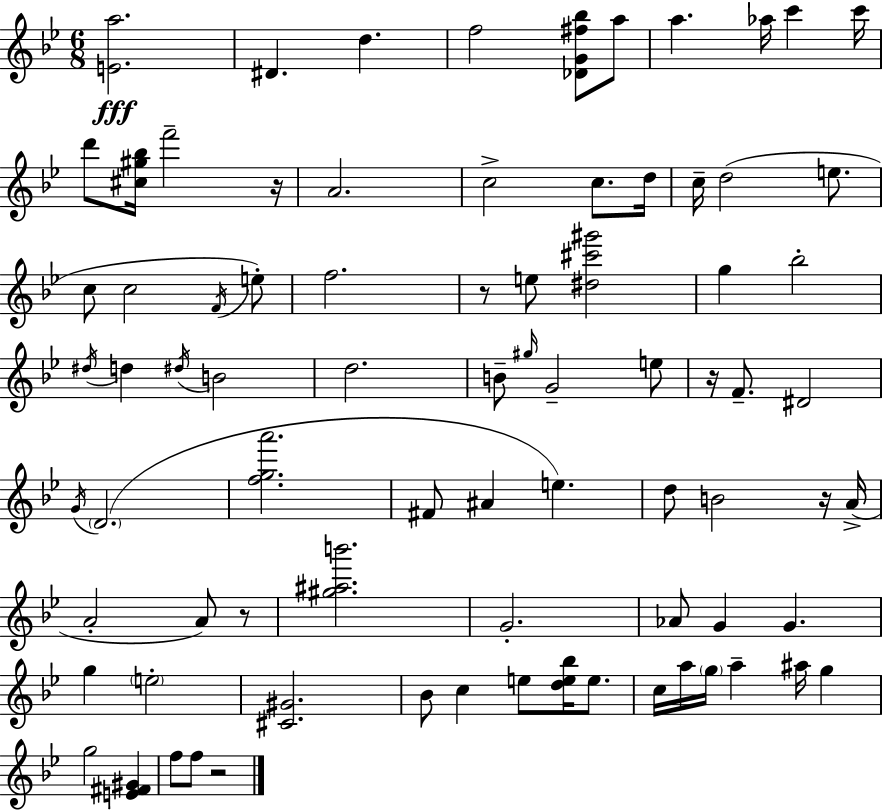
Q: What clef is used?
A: treble